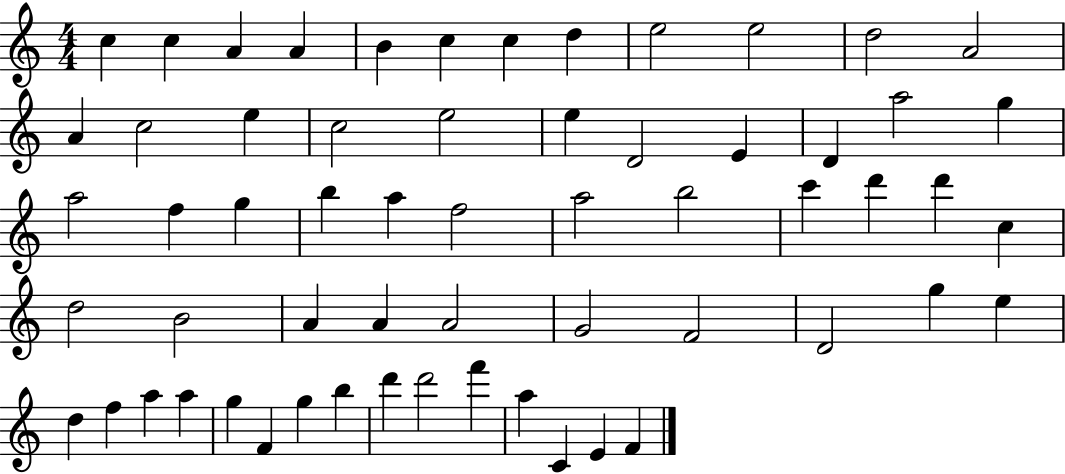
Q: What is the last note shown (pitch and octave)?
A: F4